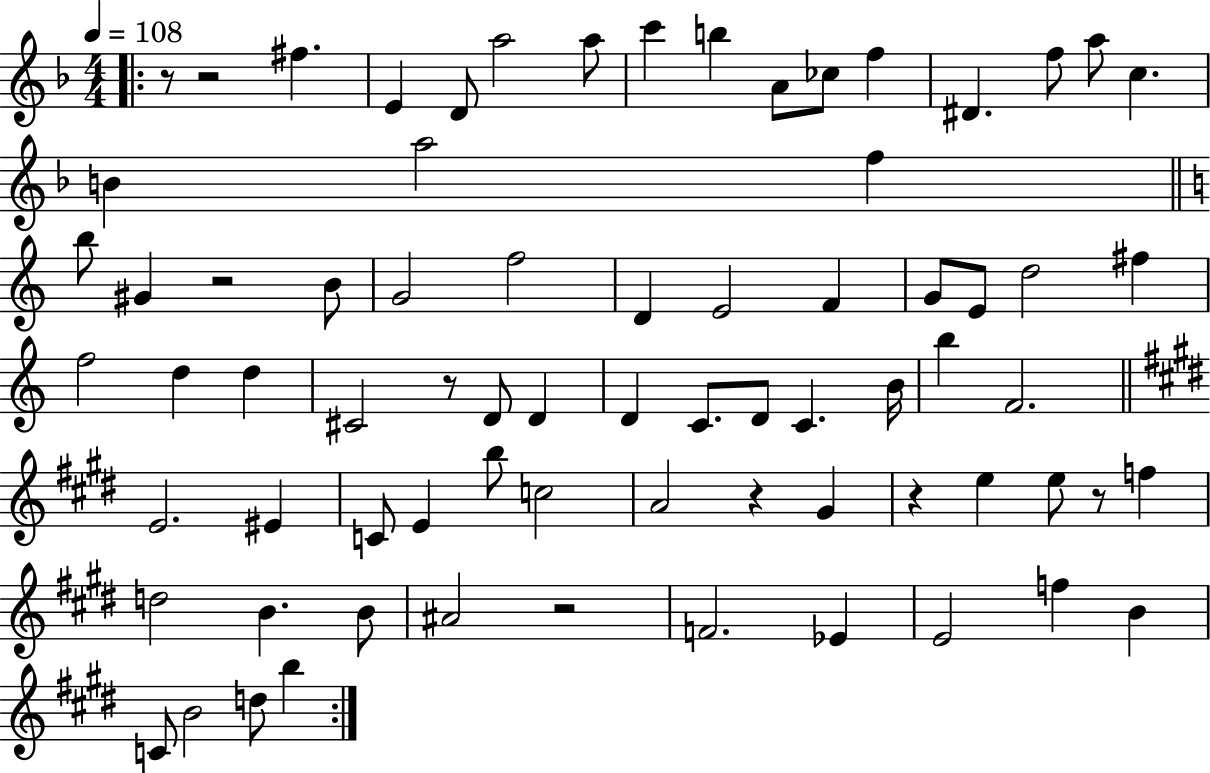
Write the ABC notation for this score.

X:1
T:
M:4/4
L:1/8
Q:1/4=108
K:F
|: z z4 ^f3 | E2 D a4 a | c'2 =b2 A _c f2 | ^D3 f a c3 |
=B2 a4 f2 ||
K:C
b ^G2 z4 B | G4 f4 | D2 E4 F2 | G E d4 ^f2 |
f4 d2 d2 | ^C4 z D D2 | D2 C3/2 D C3 B/2 | b2 F6 ||
K:E
E6 ^E2 | =C E2 b =c4 | A4 z2 G2 | z2 e2 e z =f2 |
=d4 B3 B | ^A4 z4 | =F6 _E2 | E4 =f2 B2 |
=C B4 =d b2 :|